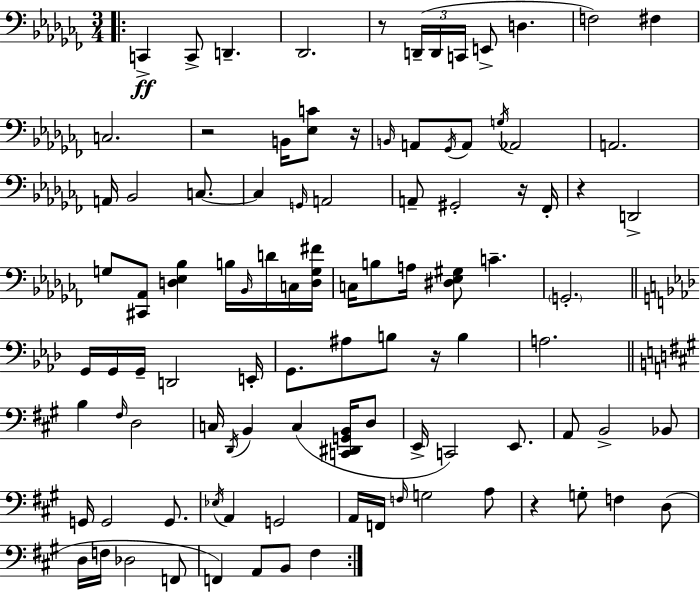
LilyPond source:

{
  \clef bass
  \numericTimeSignature
  \time 3/4
  \key aes \minor
  \repeat volta 2 { \bar ".|:" c,4->\ff c,8-> d,4.-- | des,2. | r8 \tuplet 3/2 { d,16--( d,16 c,16 } e,8-> d4. | f2) fis4 | \break c2. | r2 b,16 <ees c'>8 r16 | \grace { b,16 } a,8 \acciaccatura { ges,16 } a,8 \acciaccatura { g16 } aes,2 | a,2. | \break a,16 bes,2 c8.~ | c4 \grace { g,16 } a,2 | a,8-- gis,2-. r16 fes,16-. | r4 d,2-> | \break g8 <cis, aes,>8 <d ees bes>4 b16 \grace { bes,16 } d'16 c16 <d g fis'>16 | c16 b8 a16 <dis ees gis>8 c'4.-- | \parenthesize g,2.-. | \bar "||" \break \key f \minor g,16 g,16 g,16-- d,2 e,16-. | g,8. ais8 b8 r16 b4 | a2. | \bar "||" \break \key a \major b4 \grace { fis16 } d2 | c16 \acciaccatura { d,16 } b,4 c4( <c, dis, g, b,>16 d8 | e,16-> c,2) e,8. | a,8 b,2-> bes,8 | \break g,16 g,2 g,8. | \acciaccatura { ees16 } a,4 g,2 | a,16 f,16 \grace { f16 } g2 a8 | r4 g8-. f4 d8( | \break d16 f16 des2 f,8 | f,4) a,8 b,8 fis4 | }
}